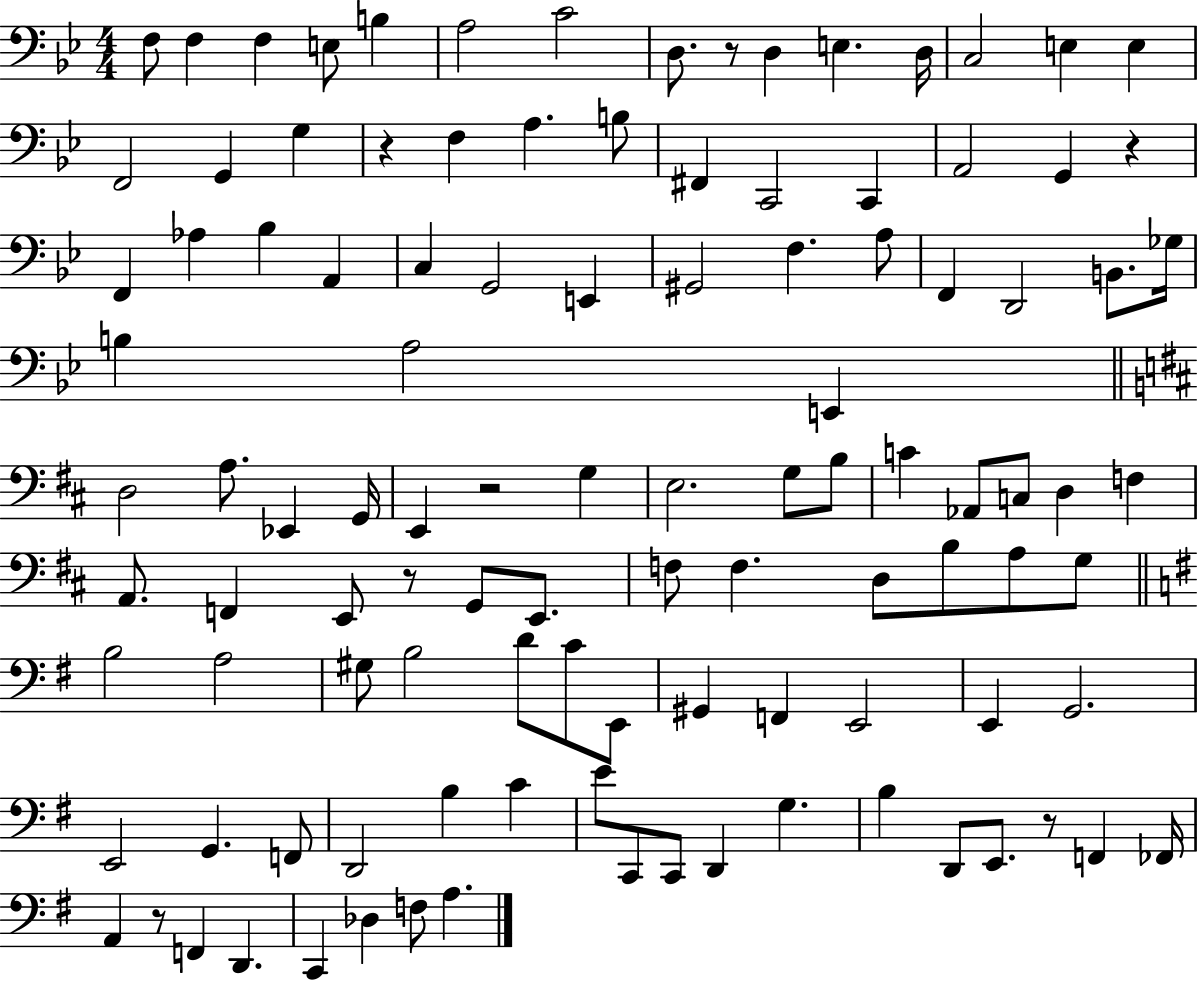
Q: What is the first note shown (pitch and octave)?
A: F3